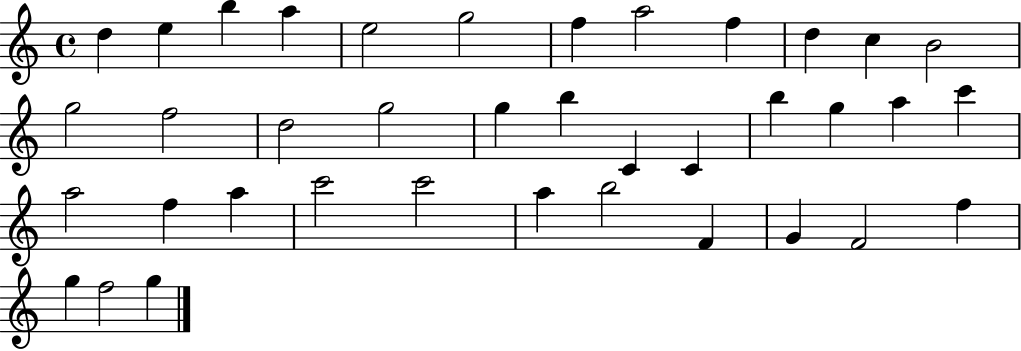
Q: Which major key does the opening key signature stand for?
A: C major